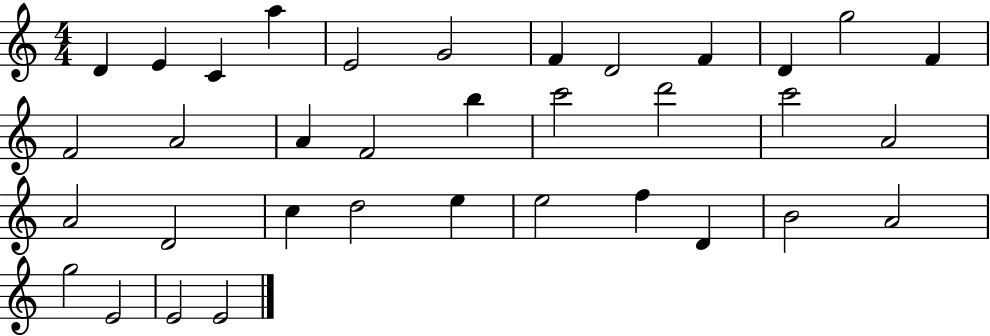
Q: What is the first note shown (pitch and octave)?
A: D4